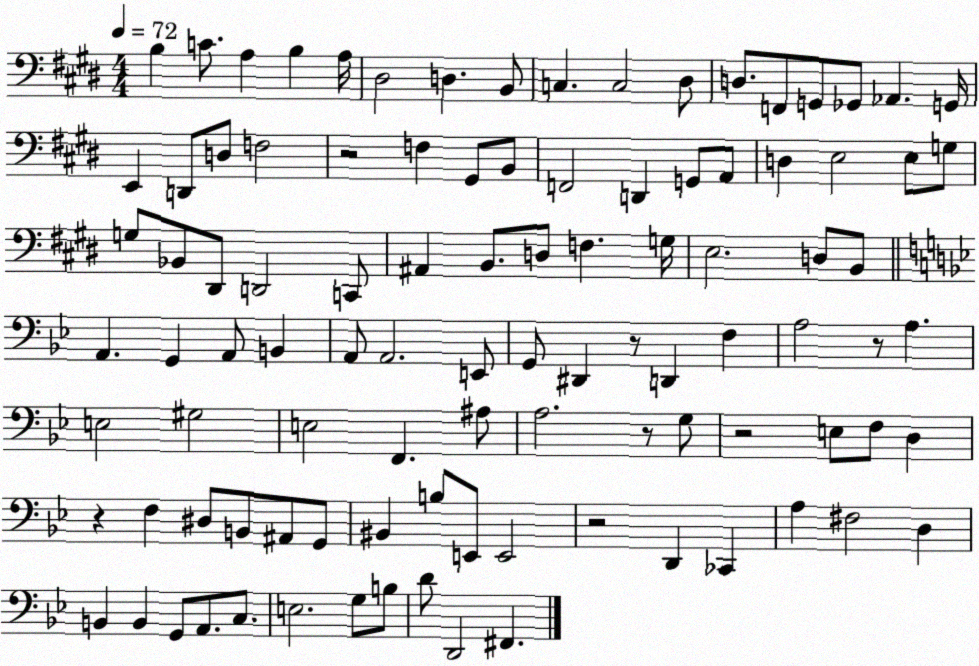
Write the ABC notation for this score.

X:1
T:
M:4/4
L:1/8
Q:1/4=72
K:E clef=bass
B,2 =C3/2 A,2 B,2 A,/2 | D,4 =D,3 B,, | =C,3 =C,4 D, | =D,3/2 =F,, =G,, _G,, _A,,3 =G,,/2 |
E,,2 =D,, =D, =F,4 | z4 =F,2 G,, B,, | =F,,4 =D,,2 =G,, A,, | =D,2 E,4 E, =G, |
=G, _B,, D,, =D,,4 =C,, | ^A,,2 B,,3/2 =D, =F,3 =G,/2 | E,6 =D, B,, ||
K:Gm clef=bass
A,,3 G,,2 A,, =B,,2 | A,, A,,6 =E,, | G,, ^D,,2 z =D,,2 F,2 | A,4 z A,3 |
=E,4 ^G,4 | =E,4 F,,3 ^A, | A,6 z G, | z4 =E, F, D,2 |
z2 F,2 ^D, =B,, ^A,, G,, | ^B,,2 =B, =E,, =E,,4 | z4 D,,2 _C,,2 | A,2 ^F,4 D,2 |
=B,,2 =B,,2 G,, A,,3/2 C,3/2 | =E,6 G, =B, | D D,,4 ^F,,3 |]